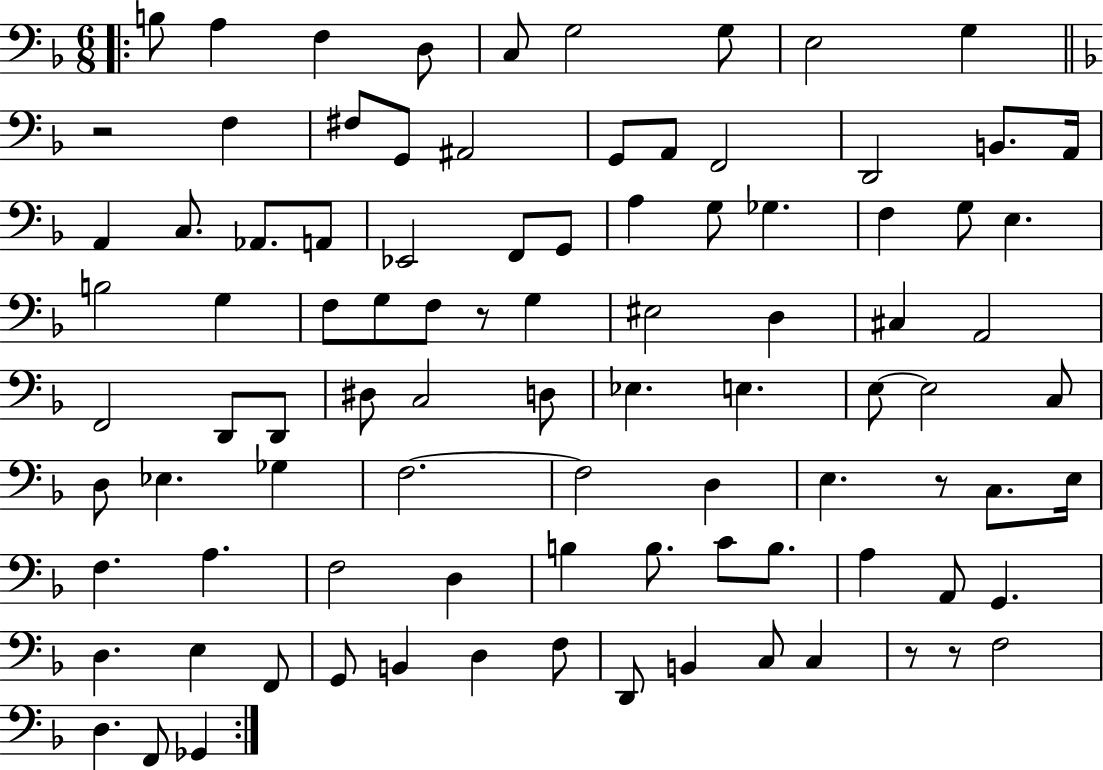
B3/e A3/q F3/q D3/e C3/e G3/h G3/e E3/h G3/q R/h F3/q F#3/e G2/e A#2/h G2/e A2/e F2/h D2/h B2/e. A2/s A2/q C3/e. Ab2/e. A2/e Eb2/h F2/e G2/e A3/q G3/e Gb3/q. F3/q G3/e E3/q. B3/h G3/q F3/e G3/e F3/e R/e G3/q E#3/h D3/q C#3/q A2/h F2/h D2/e D2/e D#3/e C3/h D3/e Eb3/q. E3/q. E3/e E3/h C3/e D3/e Eb3/q. Gb3/q F3/h. F3/h D3/q E3/q. R/e C3/e. E3/s F3/q. A3/q. F3/h D3/q B3/q B3/e. C4/e B3/e. A3/q A2/e G2/q. D3/q. E3/q F2/e G2/e B2/q D3/q F3/e D2/e B2/q C3/e C3/q R/e R/e F3/h D3/q. F2/e Gb2/q